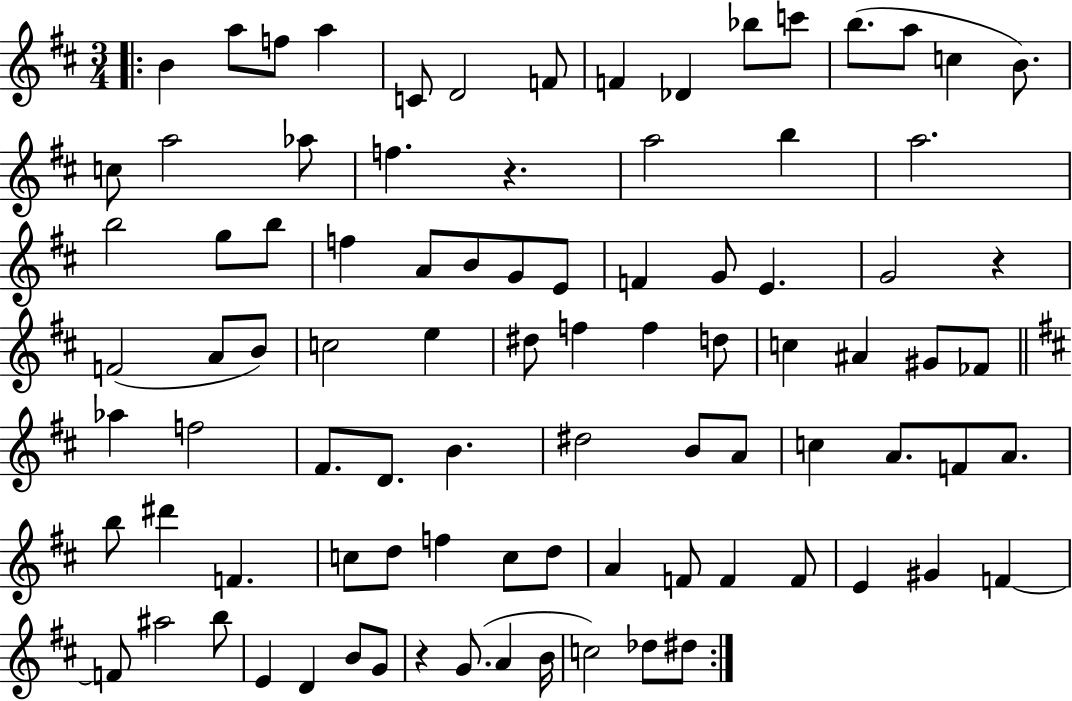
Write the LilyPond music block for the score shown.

{
  \clef treble
  \numericTimeSignature
  \time 3/4
  \key d \major
  \repeat volta 2 { \bar ".|:" b'4 a''8 f''8 a''4 | c'8 d'2 f'8 | f'4 des'4 bes''8 c'''8 | b''8.( a''8 c''4 b'8.) | \break c''8 a''2 aes''8 | f''4. r4. | a''2 b''4 | a''2. | \break b''2 g''8 b''8 | f''4 a'8 b'8 g'8 e'8 | f'4 g'8 e'4. | g'2 r4 | \break f'2( a'8 b'8) | c''2 e''4 | dis''8 f''4 f''4 d''8 | c''4 ais'4 gis'8 fes'8 | \break \bar "||" \break \key b \minor aes''4 f''2 | fis'8. d'8. b'4. | dis''2 b'8 a'8 | c''4 a'8. f'8 a'8. | \break b''8 dis'''4 f'4. | c''8 d''8 f''4 c''8 d''8 | a'4 f'8 f'4 f'8 | e'4 gis'4 f'4~ | \break f'8 ais''2 b''8 | e'4 d'4 b'8 g'8 | r4 g'8.( a'4 b'16 | c''2) des''8 dis''8 | \break }
}